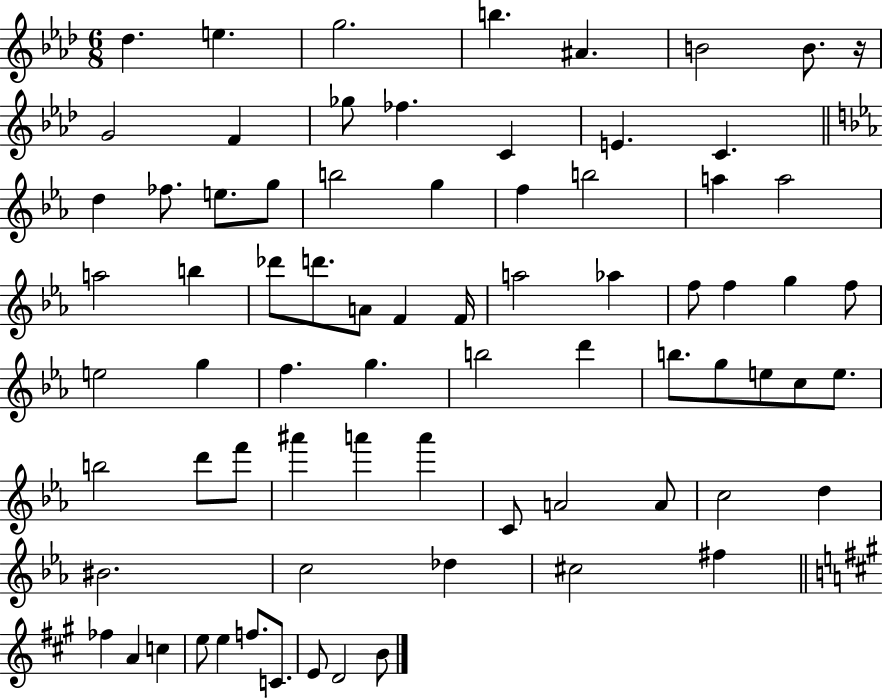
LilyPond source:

{
  \clef treble
  \numericTimeSignature
  \time 6/8
  \key aes \major
  des''4. e''4. | g''2. | b''4. ais'4. | b'2 b'8. r16 | \break g'2 f'4 | ges''8 fes''4. c'4 | e'4. c'4. | \bar "||" \break \key ees \major d''4 fes''8. e''8. g''8 | b''2 g''4 | f''4 b''2 | a''4 a''2 | \break a''2 b''4 | des'''8 d'''8. a'8 f'4 f'16 | a''2 aes''4 | f''8 f''4 g''4 f''8 | \break e''2 g''4 | f''4. g''4. | b''2 d'''4 | b''8. g''8 e''8 c''8 e''8. | \break b''2 d'''8 f'''8 | ais'''4 a'''4 a'''4 | c'8 a'2 a'8 | c''2 d''4 | \break bis'2. | c''2 des''4 | cis''2 fis''4 | \bar "||" \break \key a \major fes''4 a'4 c''4 | e''8 e''4 f''8. c'8. | e'8 d'2 b'8 | \bar "|."
}